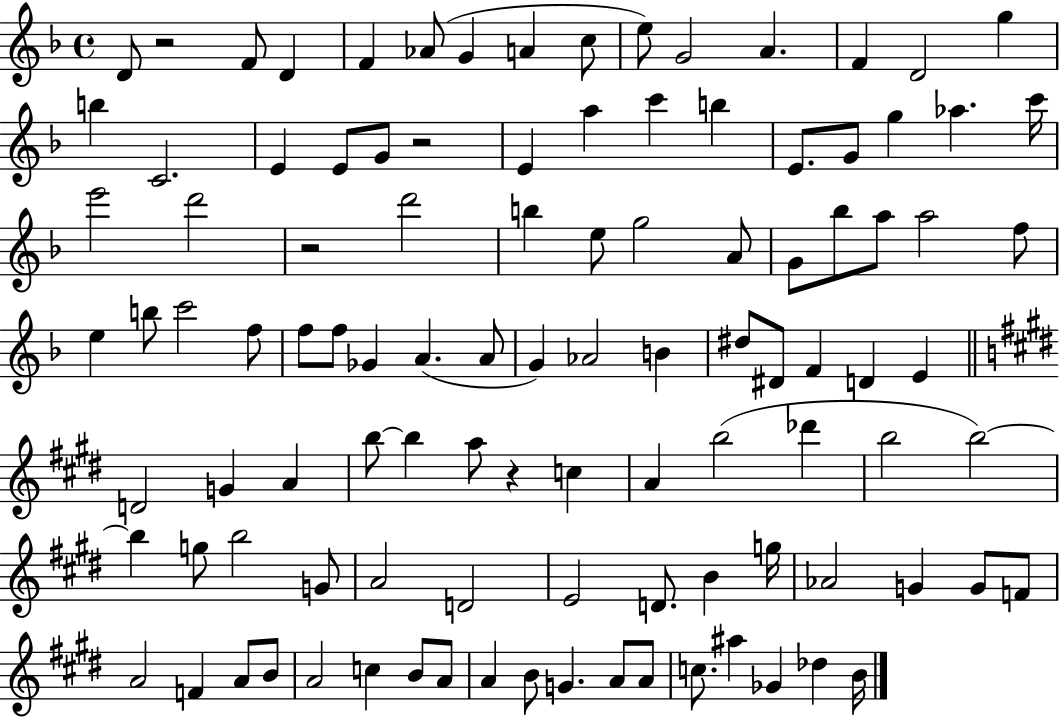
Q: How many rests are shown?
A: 4